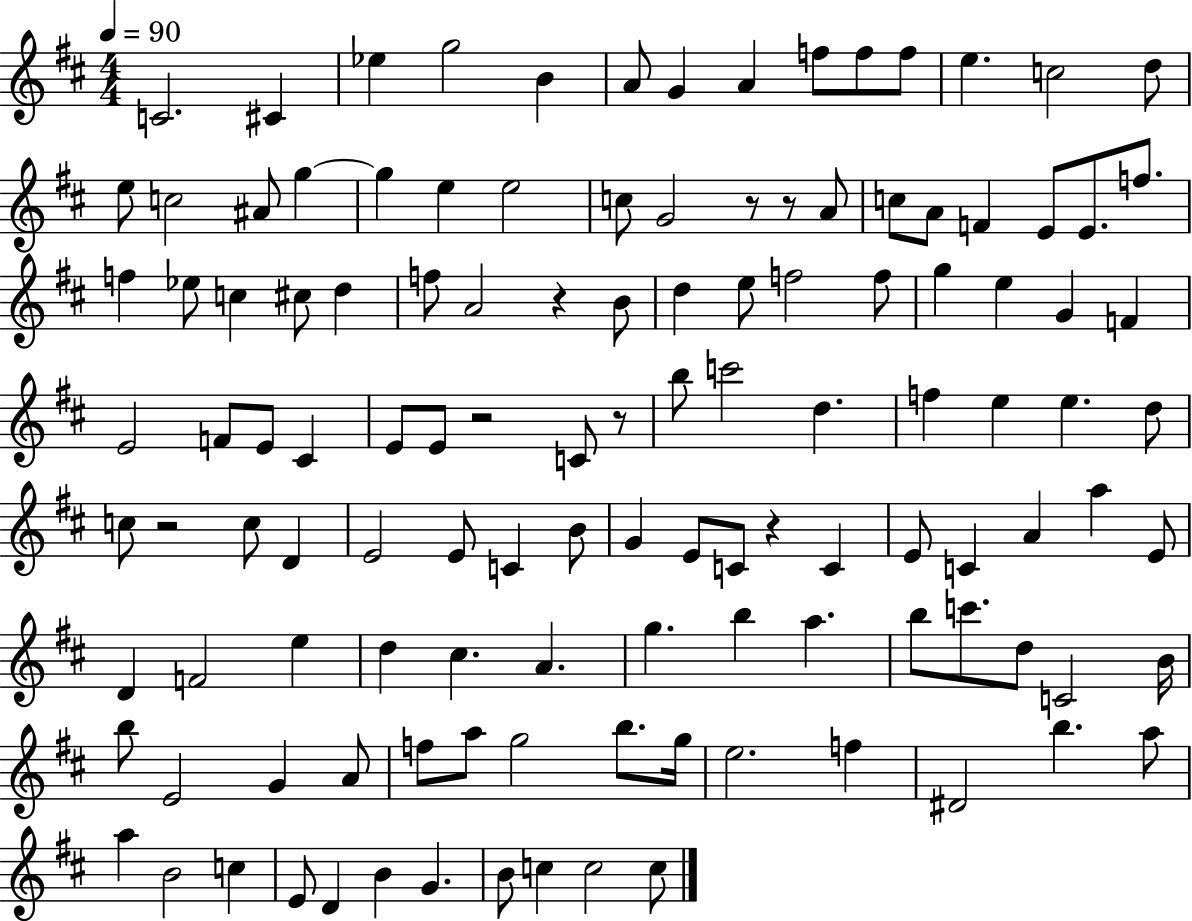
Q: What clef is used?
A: treble